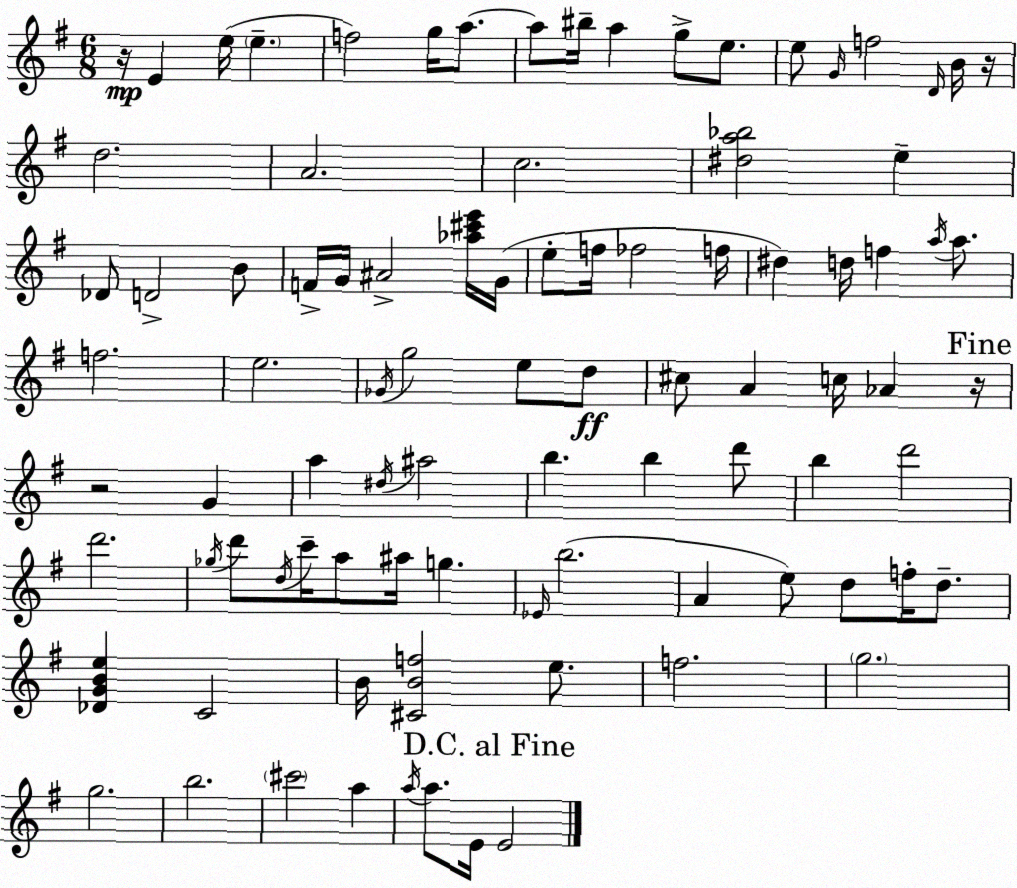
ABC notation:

X:1
T:
M:6/8
L:1/8
K:Em
!mp!z/2 E2 (e/2 !tenuto!e3 | =f4) g/2 a3/2- | a !tenuto!^b/2 a2 !accent!g e3/2 | e {G/2} =f4 {D/2} B/2 z/2 |
d6 | A6 | c6 | [^da_b]4 !tenuto!e2 |
_D !accent!=D4 B | !accent!=F/2 G/2 !accent!^A4 [_a^c'e']/2 (G/2 | .e =f/2 _f4 =f/2 | ^d2) =d/2 =f2 {/a/2} a3/2 |
=f6 | e6 | {/_G/2} =g4 e !ff!d | ^c A2 =c/2 _A2 z/2 "^Fine"|
z4 G2 | a2 {/^d/2} ^a4 | b3 b2 d' | b2 d'4 |
d'6 | {/_g/2} d' {/d/2} !tenuto!c'/2 a ^a/2 =g3 | {_E/2} (b6 | A2 e) d .=f/2 !tenuto!d3/2 |
[_DGBe]2 C4 | B/2 [^CB=f]4 e3/2 | =f6 | g6 |
g6 | b6 | ^c'4 a2 | {/a/2} a3/2 E/2 E4 "^D.C. al Fine"|]